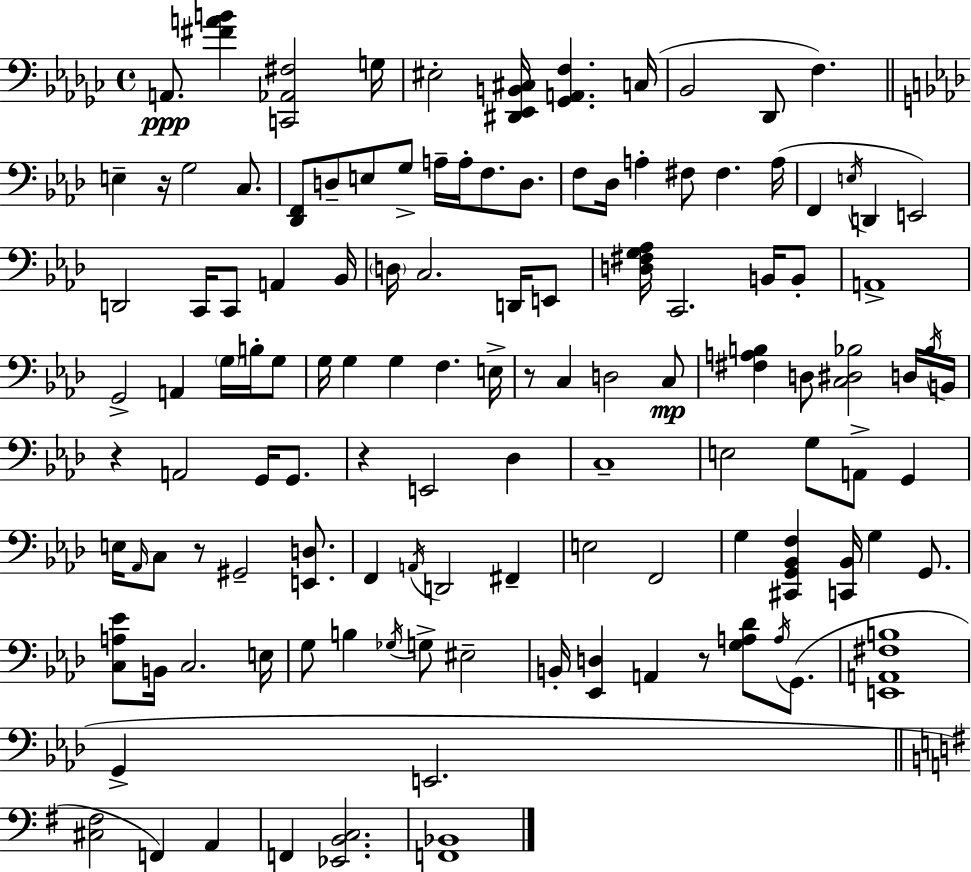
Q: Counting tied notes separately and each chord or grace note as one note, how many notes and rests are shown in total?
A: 121